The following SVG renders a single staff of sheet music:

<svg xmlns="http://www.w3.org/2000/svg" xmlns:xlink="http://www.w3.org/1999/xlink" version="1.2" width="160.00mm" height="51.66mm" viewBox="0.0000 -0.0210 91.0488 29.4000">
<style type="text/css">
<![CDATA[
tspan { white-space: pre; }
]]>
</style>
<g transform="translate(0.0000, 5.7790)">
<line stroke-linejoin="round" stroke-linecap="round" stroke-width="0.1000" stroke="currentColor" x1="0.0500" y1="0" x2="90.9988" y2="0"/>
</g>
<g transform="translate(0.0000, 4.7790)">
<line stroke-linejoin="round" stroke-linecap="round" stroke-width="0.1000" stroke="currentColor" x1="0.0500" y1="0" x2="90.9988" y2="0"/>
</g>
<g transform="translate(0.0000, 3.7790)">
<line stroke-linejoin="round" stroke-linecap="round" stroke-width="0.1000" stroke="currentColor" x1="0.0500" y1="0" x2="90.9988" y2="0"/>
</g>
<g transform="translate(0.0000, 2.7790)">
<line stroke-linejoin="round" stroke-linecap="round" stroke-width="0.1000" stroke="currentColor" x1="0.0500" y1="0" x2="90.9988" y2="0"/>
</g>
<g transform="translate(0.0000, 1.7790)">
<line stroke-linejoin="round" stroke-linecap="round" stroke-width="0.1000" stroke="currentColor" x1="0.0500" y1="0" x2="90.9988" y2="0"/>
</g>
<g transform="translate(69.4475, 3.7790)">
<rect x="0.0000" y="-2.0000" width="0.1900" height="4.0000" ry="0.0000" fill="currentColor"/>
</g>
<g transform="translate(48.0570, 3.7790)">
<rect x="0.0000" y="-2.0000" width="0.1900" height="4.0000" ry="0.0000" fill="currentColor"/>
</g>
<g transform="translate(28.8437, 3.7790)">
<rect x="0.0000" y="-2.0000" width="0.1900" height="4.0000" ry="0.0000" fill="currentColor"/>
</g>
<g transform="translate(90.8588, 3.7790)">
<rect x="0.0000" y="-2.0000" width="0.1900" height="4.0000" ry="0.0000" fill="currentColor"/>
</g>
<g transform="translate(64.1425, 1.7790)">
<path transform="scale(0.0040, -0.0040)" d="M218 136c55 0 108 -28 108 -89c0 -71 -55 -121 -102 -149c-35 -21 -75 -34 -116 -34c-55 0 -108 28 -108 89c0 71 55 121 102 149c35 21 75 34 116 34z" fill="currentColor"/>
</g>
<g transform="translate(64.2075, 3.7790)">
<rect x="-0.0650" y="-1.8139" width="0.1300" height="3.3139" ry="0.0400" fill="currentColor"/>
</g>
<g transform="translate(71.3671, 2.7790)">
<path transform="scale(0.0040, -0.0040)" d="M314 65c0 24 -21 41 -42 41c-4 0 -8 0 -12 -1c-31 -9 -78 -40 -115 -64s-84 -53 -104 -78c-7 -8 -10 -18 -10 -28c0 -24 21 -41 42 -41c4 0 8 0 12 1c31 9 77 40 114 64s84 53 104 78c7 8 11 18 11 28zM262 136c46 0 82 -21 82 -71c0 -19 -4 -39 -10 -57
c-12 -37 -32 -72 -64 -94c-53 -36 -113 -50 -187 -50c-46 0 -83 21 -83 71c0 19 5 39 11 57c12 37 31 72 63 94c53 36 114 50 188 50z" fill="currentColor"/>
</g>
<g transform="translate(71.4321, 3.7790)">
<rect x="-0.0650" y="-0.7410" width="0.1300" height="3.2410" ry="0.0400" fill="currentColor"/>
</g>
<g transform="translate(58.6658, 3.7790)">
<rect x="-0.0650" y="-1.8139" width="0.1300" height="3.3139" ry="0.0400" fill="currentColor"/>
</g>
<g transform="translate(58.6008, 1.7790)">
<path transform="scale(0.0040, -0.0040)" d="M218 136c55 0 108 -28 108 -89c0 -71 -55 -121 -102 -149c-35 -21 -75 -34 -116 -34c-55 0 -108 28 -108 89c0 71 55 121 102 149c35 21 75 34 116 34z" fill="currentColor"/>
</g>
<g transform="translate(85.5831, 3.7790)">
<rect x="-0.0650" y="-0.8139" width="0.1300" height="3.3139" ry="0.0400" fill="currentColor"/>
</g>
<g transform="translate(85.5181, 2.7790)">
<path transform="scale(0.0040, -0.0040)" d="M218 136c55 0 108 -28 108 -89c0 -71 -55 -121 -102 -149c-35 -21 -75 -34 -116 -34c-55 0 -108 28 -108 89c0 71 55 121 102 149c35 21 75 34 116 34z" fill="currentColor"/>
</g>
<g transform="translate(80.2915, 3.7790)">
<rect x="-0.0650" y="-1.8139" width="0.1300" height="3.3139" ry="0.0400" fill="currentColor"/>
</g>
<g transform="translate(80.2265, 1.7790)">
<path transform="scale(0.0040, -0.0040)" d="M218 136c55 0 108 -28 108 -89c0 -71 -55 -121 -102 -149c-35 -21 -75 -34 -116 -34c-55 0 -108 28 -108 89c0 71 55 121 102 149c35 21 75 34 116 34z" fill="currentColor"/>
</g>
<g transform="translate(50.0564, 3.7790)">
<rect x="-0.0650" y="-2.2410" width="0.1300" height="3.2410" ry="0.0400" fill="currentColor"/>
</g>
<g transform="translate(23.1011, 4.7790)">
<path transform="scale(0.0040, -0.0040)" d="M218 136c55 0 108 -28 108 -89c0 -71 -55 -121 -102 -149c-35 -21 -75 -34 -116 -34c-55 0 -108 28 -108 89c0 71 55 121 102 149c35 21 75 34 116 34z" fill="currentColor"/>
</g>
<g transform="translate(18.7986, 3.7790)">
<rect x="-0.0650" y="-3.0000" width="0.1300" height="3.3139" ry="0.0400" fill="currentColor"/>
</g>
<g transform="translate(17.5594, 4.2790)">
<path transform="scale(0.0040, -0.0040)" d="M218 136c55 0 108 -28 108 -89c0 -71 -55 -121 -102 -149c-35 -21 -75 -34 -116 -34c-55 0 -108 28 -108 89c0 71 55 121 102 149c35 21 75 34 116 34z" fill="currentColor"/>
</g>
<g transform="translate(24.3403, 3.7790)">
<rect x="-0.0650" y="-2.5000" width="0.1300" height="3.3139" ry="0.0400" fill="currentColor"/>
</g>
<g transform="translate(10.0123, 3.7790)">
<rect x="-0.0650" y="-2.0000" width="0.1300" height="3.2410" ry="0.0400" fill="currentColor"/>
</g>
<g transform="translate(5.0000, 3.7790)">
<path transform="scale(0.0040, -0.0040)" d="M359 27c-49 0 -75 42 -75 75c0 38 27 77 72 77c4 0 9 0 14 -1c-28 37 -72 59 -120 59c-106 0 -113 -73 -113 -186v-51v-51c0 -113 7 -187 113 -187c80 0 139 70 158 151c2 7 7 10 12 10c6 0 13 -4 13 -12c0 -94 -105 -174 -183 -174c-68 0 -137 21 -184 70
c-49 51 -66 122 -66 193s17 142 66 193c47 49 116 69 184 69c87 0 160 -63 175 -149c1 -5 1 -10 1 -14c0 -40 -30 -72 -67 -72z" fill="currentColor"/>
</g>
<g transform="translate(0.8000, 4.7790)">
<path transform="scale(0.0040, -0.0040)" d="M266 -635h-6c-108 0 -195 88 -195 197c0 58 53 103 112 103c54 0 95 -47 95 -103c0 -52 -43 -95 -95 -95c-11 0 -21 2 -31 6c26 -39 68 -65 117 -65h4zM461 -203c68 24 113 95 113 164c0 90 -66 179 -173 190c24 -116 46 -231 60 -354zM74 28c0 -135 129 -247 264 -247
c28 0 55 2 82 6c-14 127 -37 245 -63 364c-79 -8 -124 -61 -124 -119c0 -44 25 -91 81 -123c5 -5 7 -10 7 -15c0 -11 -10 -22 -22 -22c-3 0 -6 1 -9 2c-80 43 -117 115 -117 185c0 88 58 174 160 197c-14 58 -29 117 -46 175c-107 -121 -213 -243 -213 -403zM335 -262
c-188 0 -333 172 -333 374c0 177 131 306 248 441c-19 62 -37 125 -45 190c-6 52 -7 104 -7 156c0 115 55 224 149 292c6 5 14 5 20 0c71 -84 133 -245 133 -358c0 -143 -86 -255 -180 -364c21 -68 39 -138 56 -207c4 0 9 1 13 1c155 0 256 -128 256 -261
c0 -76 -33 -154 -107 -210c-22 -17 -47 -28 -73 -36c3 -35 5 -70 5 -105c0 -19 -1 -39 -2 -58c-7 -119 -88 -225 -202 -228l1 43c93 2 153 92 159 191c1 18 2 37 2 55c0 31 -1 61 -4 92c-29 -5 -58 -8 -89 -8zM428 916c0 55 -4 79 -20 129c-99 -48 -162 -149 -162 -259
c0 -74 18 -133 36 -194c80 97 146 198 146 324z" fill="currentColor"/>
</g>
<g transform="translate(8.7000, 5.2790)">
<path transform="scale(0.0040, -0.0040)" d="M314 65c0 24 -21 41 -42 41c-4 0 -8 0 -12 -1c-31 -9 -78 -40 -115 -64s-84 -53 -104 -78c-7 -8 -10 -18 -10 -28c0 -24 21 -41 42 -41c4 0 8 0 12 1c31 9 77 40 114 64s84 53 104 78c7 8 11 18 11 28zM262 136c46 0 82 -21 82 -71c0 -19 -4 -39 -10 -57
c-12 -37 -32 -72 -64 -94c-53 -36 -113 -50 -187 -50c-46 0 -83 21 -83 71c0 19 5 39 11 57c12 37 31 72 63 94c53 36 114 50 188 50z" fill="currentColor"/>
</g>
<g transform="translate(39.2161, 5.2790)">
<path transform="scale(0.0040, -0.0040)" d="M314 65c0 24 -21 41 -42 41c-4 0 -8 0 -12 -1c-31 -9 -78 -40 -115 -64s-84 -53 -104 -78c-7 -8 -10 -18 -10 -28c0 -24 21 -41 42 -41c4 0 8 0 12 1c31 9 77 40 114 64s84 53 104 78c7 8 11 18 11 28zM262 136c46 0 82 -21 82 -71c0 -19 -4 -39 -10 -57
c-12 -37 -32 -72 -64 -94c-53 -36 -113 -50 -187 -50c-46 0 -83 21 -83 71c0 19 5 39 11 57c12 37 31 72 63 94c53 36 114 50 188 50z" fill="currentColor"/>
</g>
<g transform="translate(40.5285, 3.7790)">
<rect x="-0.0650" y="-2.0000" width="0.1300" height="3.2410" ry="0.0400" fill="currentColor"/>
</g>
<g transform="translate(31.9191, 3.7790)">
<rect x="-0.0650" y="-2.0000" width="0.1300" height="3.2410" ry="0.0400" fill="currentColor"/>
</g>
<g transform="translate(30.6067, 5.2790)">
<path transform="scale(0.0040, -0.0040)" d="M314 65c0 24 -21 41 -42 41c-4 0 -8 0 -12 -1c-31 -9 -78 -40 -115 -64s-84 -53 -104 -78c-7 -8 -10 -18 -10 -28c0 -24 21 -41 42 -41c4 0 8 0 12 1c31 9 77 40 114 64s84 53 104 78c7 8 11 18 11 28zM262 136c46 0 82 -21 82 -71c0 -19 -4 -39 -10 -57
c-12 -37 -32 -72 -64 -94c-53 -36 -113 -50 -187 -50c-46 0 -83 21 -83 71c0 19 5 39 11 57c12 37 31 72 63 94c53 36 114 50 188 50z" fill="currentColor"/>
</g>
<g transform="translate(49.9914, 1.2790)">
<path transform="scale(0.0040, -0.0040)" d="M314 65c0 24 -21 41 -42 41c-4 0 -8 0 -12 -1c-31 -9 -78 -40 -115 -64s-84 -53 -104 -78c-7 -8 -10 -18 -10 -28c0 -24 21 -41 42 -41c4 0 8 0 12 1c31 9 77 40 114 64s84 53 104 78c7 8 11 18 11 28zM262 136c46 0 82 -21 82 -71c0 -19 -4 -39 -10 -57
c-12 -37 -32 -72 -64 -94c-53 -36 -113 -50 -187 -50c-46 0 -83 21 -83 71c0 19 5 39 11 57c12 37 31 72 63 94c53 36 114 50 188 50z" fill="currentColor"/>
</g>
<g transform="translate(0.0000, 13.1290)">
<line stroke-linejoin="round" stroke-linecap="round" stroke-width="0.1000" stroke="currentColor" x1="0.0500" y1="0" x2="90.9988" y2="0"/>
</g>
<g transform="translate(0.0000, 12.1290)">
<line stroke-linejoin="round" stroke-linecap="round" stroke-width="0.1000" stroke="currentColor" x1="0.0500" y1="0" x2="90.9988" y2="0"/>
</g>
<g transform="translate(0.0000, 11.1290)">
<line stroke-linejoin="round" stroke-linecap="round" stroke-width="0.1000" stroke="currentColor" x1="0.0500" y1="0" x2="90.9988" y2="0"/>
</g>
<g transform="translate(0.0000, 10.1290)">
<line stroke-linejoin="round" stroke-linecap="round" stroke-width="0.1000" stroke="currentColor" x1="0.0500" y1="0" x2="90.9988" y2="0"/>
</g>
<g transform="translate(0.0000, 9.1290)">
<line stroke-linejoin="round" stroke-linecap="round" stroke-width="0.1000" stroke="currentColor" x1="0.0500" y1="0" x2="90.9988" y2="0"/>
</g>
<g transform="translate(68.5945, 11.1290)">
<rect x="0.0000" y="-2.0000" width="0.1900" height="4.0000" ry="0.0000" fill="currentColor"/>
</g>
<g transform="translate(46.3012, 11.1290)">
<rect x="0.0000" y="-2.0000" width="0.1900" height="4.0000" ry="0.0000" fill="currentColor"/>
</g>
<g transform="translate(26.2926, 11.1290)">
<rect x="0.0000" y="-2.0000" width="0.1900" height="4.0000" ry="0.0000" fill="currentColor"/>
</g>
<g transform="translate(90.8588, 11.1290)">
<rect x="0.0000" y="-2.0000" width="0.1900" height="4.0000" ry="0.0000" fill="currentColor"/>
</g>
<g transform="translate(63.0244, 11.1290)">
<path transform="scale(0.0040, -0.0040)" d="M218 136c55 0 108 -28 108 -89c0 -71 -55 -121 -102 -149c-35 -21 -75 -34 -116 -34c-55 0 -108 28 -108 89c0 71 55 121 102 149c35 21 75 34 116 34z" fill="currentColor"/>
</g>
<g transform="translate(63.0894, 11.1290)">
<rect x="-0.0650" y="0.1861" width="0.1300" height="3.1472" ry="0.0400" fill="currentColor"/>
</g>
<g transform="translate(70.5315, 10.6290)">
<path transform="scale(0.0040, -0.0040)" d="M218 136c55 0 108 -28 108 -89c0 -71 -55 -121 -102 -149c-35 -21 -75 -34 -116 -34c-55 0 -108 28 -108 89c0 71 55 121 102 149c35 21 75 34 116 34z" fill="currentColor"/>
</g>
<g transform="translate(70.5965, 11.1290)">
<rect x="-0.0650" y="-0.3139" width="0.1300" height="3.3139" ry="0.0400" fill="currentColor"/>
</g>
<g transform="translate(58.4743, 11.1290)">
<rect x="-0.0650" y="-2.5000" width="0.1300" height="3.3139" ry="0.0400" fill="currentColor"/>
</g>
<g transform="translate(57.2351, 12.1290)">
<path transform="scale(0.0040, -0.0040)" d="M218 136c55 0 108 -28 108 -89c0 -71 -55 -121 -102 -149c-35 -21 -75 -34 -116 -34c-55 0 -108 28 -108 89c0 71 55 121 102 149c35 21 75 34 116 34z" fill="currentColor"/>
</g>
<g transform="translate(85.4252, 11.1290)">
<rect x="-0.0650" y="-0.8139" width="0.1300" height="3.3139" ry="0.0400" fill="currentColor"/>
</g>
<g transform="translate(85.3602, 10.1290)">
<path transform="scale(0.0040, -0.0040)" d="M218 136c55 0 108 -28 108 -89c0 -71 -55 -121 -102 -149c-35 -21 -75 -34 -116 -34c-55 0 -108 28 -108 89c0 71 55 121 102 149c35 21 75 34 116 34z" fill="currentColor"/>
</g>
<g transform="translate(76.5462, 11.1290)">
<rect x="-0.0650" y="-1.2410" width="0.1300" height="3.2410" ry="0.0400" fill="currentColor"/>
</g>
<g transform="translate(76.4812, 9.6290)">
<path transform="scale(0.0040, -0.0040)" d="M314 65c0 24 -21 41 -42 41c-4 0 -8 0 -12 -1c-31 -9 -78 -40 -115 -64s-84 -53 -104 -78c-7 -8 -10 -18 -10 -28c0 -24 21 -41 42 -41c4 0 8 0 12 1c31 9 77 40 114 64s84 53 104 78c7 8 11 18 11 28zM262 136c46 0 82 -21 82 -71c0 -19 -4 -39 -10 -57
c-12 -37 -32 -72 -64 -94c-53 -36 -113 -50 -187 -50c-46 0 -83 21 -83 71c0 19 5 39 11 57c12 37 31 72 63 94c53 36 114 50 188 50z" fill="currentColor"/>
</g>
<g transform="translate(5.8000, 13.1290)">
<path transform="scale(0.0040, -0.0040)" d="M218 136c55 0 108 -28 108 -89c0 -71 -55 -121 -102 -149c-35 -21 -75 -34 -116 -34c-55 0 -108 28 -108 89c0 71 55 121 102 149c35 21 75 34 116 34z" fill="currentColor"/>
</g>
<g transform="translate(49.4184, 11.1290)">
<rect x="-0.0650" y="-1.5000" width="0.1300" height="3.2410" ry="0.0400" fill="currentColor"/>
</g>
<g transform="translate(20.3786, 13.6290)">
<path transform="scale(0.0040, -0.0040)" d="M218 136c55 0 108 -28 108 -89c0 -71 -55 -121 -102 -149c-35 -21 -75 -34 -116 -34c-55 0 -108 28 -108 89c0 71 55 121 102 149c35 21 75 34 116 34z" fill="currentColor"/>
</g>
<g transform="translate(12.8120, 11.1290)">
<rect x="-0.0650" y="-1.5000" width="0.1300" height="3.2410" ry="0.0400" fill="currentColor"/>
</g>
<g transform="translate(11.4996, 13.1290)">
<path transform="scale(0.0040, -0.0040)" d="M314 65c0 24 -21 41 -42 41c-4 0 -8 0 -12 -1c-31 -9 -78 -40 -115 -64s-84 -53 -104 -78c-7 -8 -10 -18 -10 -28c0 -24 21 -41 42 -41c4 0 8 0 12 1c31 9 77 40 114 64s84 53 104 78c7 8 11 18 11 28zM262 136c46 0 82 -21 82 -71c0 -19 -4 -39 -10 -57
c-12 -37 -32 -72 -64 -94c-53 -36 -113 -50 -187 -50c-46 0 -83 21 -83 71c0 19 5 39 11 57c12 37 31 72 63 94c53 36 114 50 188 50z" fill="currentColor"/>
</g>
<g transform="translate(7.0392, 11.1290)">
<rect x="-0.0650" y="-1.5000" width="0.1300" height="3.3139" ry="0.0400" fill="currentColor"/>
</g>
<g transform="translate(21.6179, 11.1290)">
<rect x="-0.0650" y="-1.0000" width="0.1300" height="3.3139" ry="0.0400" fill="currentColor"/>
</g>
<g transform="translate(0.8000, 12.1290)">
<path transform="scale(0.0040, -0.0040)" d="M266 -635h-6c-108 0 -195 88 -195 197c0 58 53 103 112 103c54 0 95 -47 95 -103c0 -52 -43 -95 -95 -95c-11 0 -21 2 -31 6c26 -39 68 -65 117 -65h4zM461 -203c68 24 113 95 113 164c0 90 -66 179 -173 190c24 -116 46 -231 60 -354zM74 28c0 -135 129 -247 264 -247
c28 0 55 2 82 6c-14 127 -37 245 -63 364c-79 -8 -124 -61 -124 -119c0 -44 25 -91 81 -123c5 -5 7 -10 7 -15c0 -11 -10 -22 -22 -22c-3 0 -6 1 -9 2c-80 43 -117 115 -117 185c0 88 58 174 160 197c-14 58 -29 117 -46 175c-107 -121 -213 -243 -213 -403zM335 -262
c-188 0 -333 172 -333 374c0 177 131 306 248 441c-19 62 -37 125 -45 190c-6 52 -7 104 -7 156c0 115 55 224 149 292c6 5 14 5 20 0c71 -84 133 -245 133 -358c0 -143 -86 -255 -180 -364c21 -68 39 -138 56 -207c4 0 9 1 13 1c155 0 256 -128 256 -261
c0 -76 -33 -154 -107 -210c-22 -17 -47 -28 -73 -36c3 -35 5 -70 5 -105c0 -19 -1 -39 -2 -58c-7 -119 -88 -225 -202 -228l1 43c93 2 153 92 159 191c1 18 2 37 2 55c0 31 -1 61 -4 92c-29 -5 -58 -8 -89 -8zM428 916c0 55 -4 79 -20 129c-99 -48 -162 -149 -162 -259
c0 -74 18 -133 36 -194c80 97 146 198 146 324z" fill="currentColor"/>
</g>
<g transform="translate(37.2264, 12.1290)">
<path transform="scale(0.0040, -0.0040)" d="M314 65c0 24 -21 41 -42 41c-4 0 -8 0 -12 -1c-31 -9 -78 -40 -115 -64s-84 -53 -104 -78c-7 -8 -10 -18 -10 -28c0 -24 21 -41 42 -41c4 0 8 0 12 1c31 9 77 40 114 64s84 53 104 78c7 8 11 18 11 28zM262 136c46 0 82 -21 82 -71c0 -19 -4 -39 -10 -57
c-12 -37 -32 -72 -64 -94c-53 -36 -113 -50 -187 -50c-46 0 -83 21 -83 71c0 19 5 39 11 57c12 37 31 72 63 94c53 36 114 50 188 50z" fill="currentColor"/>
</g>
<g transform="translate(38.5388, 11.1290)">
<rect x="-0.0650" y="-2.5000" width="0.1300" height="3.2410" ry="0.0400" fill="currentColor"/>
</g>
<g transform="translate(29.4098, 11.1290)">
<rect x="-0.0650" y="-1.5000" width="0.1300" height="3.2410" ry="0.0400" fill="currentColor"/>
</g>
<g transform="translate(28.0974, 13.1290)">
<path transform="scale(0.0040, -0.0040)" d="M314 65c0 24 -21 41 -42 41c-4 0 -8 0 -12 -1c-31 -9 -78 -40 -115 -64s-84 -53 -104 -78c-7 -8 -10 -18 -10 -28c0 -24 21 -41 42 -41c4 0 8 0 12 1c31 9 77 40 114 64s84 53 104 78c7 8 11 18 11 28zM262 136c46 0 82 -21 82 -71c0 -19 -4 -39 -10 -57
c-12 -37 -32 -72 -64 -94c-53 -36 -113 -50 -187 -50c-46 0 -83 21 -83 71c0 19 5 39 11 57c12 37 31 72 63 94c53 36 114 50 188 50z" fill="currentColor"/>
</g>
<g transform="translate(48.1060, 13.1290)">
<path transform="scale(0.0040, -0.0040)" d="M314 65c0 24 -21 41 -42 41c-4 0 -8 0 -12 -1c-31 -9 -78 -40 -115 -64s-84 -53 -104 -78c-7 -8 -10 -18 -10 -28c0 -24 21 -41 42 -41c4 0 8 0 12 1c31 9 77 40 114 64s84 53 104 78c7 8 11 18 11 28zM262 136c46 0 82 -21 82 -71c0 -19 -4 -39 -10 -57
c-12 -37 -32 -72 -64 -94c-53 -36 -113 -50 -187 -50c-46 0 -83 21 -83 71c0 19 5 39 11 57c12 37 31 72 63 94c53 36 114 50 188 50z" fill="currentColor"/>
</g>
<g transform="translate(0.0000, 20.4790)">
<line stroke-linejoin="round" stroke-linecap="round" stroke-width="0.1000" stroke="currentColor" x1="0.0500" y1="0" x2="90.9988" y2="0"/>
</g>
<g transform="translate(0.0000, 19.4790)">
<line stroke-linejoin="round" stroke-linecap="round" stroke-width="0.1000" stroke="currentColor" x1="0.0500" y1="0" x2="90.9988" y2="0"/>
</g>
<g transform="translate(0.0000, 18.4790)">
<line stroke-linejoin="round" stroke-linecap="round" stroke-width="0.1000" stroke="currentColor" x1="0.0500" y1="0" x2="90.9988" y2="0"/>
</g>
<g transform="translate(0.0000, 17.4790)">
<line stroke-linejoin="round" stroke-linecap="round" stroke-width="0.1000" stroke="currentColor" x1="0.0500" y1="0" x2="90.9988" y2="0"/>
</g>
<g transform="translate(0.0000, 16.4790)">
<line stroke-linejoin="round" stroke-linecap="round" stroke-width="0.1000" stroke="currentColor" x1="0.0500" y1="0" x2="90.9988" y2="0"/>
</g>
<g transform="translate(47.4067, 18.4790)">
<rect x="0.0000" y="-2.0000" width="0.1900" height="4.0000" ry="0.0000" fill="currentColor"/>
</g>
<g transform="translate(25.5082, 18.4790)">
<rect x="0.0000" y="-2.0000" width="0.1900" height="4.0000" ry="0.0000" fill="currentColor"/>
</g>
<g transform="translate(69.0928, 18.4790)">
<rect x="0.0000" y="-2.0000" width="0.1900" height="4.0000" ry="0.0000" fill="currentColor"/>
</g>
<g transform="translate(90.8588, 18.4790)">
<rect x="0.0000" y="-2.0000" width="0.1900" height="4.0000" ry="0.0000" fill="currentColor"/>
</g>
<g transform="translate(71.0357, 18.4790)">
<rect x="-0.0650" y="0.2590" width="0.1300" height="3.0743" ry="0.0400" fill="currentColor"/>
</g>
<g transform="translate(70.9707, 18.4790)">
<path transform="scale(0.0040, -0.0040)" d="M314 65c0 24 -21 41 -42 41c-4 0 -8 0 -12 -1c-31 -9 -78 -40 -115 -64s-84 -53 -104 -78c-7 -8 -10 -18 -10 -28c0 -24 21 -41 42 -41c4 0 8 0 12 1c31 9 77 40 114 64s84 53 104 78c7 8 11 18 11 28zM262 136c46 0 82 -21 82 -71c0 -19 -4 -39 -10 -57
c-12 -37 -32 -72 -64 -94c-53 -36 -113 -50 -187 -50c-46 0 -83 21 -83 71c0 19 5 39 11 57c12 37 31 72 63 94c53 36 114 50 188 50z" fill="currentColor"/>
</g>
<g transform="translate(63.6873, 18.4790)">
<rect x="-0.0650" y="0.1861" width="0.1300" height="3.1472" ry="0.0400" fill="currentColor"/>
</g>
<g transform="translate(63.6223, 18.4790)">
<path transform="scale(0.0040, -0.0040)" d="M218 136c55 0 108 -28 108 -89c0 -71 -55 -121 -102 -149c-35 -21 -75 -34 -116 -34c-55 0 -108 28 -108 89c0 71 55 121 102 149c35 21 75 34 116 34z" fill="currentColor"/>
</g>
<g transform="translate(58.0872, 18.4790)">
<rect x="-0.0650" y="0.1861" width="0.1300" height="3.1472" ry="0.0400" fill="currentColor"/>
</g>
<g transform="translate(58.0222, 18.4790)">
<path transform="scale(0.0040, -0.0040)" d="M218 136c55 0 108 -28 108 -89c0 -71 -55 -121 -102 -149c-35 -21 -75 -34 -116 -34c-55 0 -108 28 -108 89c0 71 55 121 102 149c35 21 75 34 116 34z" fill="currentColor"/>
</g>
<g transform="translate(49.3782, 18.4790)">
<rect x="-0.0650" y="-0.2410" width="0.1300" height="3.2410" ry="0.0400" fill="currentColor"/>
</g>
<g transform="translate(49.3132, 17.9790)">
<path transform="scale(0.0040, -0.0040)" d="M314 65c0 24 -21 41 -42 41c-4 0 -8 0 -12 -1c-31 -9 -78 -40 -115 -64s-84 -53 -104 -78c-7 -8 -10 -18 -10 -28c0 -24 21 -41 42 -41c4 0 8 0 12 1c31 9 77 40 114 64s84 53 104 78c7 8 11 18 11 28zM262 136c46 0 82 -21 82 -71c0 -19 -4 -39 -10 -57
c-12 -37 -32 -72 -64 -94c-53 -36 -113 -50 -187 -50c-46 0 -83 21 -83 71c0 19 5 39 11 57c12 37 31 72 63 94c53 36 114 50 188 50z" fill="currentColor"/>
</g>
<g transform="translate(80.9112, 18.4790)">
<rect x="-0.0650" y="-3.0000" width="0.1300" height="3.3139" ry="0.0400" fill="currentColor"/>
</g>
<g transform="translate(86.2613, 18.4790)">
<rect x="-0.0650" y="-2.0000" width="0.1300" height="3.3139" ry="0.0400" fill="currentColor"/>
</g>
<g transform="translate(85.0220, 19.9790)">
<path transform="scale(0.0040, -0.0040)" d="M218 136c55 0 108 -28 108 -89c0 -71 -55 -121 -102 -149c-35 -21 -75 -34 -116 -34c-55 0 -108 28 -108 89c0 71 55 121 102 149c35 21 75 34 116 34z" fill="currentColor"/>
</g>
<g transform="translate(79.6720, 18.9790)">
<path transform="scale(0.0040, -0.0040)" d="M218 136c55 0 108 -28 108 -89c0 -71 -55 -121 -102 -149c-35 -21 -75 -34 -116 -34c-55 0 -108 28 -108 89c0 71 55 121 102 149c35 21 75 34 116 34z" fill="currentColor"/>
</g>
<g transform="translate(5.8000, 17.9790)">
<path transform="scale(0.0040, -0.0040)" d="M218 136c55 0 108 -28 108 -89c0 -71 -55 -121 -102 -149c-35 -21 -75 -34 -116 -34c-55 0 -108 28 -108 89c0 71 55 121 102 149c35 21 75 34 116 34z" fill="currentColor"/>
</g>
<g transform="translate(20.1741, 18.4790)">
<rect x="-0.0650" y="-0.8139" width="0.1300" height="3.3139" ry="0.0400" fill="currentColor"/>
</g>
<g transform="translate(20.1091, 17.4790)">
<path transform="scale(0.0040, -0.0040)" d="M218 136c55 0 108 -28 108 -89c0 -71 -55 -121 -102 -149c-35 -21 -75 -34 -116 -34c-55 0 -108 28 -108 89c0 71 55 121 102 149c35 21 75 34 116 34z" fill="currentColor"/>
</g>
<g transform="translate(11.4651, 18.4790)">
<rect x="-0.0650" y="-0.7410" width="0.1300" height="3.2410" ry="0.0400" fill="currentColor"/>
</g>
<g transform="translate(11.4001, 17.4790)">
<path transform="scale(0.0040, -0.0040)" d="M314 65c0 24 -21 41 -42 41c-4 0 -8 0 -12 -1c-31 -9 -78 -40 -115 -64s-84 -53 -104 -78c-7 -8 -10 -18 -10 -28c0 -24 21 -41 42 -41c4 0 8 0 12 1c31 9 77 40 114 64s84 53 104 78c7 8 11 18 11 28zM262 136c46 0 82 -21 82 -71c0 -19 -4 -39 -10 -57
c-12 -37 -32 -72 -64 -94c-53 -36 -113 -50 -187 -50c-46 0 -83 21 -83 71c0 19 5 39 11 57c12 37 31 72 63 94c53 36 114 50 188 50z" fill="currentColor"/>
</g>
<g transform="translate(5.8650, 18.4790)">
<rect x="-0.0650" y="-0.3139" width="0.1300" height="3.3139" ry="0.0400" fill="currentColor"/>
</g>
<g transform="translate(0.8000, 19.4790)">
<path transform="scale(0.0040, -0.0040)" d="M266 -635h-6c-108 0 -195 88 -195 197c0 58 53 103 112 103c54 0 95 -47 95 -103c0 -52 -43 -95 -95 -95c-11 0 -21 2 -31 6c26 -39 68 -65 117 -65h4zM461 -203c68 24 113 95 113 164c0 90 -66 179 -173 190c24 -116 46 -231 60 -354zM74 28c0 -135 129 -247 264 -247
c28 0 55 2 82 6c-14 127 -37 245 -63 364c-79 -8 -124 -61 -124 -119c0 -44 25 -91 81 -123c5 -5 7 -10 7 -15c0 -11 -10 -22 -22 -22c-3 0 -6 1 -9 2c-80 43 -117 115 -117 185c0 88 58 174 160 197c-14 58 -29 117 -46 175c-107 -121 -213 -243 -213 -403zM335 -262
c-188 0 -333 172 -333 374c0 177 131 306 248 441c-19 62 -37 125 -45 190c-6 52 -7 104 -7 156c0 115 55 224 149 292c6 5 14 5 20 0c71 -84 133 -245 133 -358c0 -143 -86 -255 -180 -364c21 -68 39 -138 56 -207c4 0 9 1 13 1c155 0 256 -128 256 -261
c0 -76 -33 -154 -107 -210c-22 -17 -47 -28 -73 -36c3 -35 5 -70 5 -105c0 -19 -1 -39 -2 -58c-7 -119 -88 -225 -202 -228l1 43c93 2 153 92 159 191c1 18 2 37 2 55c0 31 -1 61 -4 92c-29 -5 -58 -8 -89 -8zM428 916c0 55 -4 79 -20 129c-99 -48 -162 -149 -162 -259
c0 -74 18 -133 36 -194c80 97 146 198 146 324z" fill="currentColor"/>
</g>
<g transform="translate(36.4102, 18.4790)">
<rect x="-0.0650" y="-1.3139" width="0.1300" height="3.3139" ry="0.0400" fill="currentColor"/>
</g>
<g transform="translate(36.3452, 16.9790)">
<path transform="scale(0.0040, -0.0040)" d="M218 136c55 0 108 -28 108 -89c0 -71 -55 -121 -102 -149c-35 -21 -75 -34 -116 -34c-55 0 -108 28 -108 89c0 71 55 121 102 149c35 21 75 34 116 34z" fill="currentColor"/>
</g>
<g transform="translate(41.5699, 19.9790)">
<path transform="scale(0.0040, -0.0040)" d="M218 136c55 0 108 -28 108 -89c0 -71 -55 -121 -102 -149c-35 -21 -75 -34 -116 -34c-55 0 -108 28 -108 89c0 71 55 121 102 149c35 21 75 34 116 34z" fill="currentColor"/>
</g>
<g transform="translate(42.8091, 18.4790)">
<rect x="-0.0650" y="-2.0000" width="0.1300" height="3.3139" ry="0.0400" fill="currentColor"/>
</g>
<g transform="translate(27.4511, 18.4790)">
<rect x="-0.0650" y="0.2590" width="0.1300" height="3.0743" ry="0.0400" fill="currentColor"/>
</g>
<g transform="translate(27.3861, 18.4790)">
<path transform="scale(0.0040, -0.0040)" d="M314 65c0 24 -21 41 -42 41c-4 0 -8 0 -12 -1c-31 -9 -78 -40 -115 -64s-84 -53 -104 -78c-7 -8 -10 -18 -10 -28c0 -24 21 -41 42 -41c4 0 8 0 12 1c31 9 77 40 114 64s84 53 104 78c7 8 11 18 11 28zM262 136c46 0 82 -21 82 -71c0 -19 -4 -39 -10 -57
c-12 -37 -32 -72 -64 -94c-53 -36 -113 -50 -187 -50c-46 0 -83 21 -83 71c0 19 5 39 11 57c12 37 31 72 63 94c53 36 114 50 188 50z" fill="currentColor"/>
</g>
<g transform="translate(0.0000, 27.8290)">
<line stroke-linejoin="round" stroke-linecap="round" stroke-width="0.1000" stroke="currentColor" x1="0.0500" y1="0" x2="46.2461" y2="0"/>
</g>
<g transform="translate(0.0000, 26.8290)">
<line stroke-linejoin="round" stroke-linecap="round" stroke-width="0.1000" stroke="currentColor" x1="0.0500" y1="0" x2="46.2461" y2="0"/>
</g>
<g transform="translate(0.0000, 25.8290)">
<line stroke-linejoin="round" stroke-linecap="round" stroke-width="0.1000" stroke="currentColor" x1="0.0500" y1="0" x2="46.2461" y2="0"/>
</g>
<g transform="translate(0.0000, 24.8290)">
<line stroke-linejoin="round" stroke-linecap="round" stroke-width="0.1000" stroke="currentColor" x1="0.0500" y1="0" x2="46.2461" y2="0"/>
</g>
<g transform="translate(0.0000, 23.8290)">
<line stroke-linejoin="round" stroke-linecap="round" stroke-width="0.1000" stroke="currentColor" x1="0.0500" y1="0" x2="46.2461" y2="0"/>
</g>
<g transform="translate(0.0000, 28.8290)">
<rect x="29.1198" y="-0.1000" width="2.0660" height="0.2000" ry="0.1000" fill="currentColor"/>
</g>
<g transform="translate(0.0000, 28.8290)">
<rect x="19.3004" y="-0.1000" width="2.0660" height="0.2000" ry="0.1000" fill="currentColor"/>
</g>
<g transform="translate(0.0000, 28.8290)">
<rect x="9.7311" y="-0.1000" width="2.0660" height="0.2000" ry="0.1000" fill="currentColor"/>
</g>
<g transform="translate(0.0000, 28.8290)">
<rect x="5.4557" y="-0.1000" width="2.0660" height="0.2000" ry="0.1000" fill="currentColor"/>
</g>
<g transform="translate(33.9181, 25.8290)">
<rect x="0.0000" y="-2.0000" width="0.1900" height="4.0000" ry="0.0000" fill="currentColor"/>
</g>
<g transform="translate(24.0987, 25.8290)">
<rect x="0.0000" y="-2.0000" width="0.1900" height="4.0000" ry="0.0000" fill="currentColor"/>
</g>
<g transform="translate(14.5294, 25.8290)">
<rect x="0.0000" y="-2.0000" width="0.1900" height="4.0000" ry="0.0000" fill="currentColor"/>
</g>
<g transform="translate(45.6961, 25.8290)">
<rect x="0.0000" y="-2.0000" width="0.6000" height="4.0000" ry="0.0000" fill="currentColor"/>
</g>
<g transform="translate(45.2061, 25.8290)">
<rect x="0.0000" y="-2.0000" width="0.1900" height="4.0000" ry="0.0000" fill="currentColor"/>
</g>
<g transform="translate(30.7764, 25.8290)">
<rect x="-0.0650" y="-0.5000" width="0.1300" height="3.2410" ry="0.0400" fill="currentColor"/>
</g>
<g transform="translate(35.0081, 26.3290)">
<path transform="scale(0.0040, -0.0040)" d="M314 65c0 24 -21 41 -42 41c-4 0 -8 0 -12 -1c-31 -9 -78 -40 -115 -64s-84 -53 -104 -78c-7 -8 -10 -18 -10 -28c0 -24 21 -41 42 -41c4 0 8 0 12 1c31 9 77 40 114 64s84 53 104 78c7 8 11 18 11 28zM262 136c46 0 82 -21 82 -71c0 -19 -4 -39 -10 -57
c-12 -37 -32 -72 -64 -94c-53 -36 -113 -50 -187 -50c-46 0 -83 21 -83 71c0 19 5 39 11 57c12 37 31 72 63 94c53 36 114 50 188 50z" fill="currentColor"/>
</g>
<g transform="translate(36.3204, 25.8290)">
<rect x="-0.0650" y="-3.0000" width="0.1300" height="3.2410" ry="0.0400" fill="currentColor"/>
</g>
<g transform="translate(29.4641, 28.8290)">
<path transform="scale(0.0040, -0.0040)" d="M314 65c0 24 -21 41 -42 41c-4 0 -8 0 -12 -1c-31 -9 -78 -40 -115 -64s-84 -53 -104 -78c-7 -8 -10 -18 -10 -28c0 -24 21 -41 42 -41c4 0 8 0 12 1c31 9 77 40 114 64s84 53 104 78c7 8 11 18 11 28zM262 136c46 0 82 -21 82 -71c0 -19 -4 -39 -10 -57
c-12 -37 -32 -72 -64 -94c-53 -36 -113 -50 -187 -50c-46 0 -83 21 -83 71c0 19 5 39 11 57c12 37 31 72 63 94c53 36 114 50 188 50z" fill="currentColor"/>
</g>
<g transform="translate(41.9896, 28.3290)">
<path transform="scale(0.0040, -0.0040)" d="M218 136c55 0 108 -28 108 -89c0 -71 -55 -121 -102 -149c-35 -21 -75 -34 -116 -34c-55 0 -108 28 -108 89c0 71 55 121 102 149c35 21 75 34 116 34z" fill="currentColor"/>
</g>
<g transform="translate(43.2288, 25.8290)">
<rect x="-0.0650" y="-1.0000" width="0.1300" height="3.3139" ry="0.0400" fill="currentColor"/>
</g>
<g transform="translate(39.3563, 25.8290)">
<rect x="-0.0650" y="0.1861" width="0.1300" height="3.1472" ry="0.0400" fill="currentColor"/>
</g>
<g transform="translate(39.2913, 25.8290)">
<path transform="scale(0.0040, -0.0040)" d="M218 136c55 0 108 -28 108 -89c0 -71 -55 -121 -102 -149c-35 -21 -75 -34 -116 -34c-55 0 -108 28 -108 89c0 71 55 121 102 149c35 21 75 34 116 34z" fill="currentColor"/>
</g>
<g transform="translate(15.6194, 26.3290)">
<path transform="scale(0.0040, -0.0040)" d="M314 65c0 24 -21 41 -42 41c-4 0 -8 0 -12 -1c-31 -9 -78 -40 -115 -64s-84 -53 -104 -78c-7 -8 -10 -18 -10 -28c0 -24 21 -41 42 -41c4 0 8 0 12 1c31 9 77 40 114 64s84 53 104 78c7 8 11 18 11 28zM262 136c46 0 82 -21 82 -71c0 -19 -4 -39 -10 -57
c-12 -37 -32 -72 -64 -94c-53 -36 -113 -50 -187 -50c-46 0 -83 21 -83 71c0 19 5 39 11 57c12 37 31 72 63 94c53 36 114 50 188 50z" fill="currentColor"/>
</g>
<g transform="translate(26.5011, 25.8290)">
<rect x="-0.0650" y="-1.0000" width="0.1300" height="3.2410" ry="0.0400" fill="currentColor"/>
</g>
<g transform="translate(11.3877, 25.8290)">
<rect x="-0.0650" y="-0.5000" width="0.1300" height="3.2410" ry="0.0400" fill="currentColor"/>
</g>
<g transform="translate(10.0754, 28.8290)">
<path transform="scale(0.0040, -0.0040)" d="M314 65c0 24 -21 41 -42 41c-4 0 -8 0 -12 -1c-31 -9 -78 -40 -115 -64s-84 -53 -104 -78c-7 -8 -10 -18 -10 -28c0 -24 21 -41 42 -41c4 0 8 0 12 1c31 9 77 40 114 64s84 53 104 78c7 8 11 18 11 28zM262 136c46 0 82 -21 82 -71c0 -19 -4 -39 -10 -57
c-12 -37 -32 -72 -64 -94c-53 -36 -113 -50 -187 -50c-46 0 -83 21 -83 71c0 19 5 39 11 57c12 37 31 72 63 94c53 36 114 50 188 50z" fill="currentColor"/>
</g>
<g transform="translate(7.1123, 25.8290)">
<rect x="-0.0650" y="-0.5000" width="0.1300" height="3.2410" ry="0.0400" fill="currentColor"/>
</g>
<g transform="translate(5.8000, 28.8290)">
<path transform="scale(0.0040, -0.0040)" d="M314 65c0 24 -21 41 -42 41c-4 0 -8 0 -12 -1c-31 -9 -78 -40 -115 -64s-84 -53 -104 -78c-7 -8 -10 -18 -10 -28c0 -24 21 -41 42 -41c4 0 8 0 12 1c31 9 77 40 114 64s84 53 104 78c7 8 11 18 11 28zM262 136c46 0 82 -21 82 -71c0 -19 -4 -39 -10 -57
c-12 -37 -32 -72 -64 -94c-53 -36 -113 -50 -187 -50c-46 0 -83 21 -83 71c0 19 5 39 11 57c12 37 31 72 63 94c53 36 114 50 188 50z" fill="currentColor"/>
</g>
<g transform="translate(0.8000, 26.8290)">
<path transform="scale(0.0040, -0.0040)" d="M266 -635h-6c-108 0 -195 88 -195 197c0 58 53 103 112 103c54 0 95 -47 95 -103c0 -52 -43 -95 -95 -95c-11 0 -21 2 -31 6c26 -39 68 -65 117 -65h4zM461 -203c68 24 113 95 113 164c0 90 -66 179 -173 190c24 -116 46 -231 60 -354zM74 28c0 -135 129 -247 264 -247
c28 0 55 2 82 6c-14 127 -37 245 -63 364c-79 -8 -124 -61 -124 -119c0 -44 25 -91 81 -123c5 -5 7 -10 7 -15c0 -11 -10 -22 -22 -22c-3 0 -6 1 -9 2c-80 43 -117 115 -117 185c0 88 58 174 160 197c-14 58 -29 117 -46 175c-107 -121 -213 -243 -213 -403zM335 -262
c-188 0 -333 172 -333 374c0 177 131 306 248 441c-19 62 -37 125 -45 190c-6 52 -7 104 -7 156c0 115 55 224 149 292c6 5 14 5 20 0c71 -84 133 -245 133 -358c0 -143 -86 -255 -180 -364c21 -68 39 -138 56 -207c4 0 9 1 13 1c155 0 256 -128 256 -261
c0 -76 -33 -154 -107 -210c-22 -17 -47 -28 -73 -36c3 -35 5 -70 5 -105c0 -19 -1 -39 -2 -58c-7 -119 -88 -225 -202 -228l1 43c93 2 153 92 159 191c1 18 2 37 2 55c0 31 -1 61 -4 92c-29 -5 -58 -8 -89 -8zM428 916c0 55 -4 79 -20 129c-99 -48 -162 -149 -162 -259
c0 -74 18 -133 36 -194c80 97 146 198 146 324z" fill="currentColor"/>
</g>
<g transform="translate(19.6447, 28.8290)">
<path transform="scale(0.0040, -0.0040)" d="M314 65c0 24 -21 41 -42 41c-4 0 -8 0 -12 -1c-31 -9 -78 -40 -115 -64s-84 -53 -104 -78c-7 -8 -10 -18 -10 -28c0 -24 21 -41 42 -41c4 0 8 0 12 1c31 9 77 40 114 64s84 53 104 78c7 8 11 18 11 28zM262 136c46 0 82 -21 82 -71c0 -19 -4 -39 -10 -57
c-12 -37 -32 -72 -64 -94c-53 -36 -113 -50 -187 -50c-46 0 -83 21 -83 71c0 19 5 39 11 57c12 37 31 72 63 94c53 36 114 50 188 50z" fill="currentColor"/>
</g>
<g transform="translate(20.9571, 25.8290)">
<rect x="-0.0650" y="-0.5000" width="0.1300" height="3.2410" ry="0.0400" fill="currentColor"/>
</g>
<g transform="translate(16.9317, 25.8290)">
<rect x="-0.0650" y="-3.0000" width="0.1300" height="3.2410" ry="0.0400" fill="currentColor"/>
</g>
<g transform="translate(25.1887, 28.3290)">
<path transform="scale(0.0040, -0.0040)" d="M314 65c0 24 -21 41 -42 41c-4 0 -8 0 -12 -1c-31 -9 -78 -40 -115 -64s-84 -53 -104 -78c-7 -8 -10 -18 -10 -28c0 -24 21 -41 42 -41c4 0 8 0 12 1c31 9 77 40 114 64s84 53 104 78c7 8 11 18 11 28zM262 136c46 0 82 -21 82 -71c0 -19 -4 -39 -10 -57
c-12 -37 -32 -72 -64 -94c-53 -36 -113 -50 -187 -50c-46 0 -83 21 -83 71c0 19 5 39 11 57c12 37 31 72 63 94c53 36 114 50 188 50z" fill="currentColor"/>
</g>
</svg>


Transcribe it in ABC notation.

X:1
T:
M:C
L:1/8
K:C
F4 A2 G2 | F4 F4 | g4 f2 f2 | d4 f2 d2 |
E2 E4 D2 | E4 G4 | E4 G2 B2 | c2 e4 d2 |
c2 d4 d2 | B4 e2 F2 | c4 B2 B2 | B4 A2 F2 |
C4 C4 | A4 C4 | D4 C4 | A4 B2 D2 |]